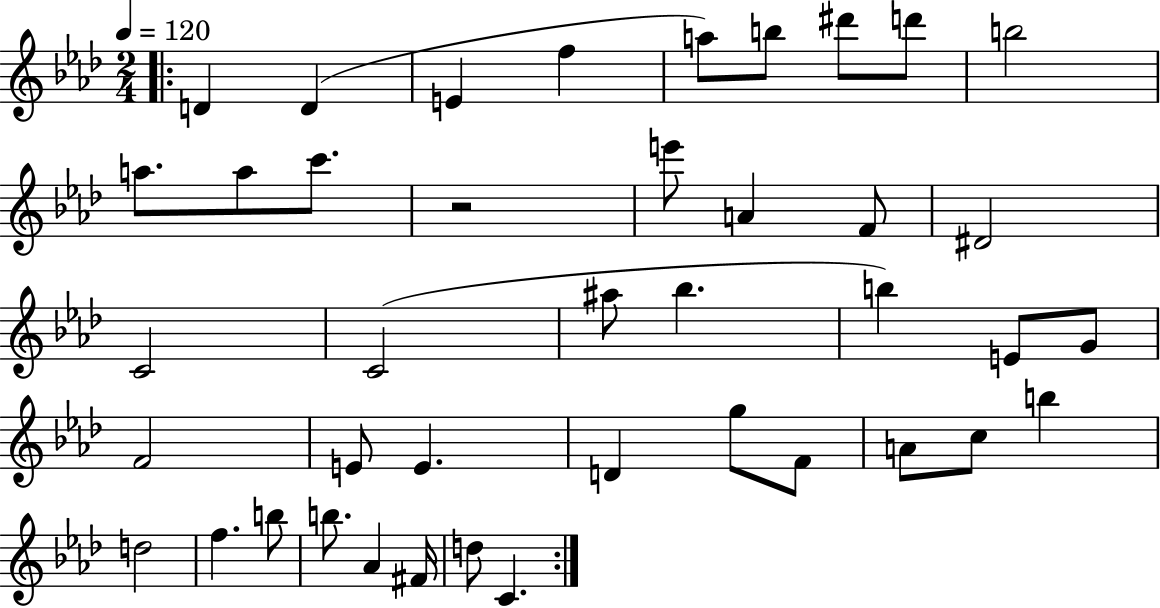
D4/q D4/q E4/q F5/q A5/e B5/e D#6/e D6/e B5/h A5/e. A5/e C6/e. R/h E6/e A4/q F4/e D#4/h C4/h C4/h A#5/e Bb5/q. B5/q E4/e G4/e F4/h E4/e E4/q. D4/q G5/e F4/e A4/e C5/e B5/q D5/h F5/q. B5/e B5/e. Ab4/q F#4/s D5/e C4/q.